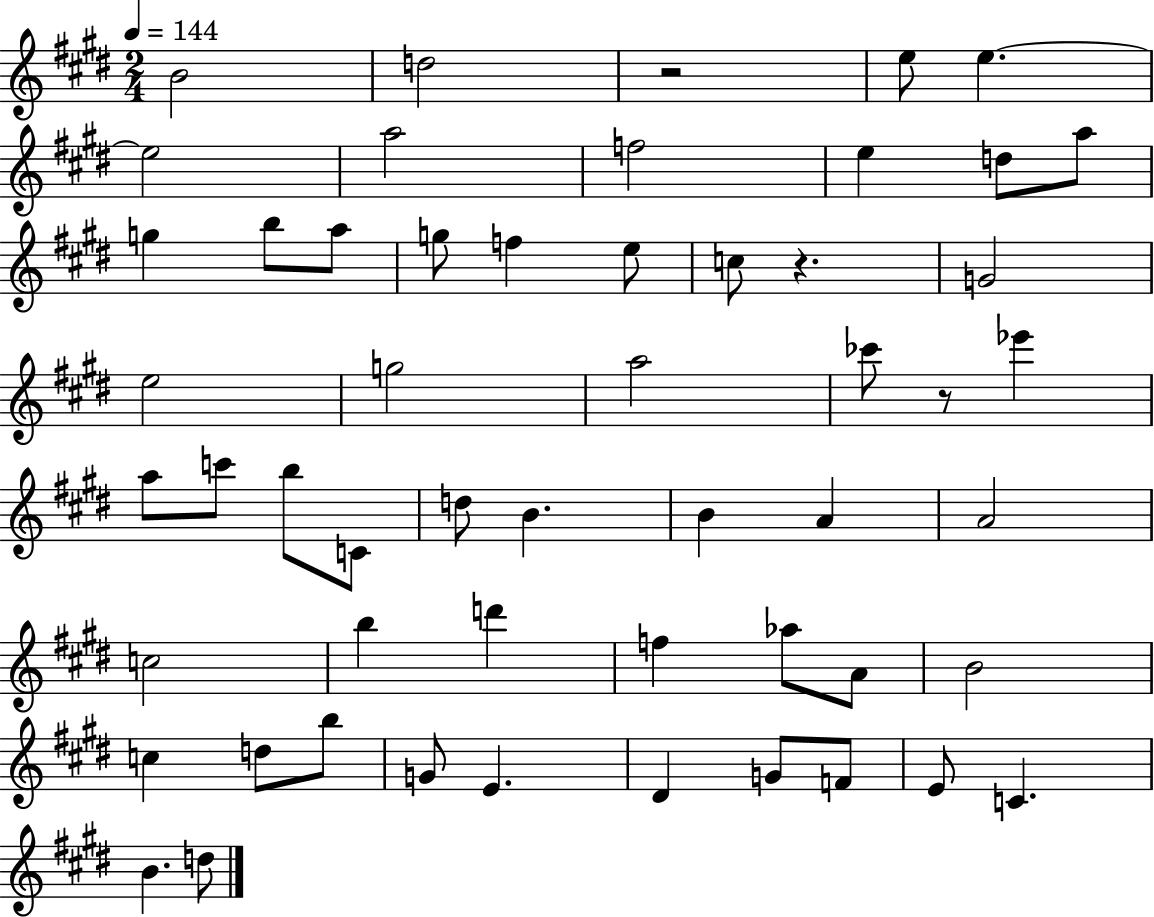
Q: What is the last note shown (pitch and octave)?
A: D5